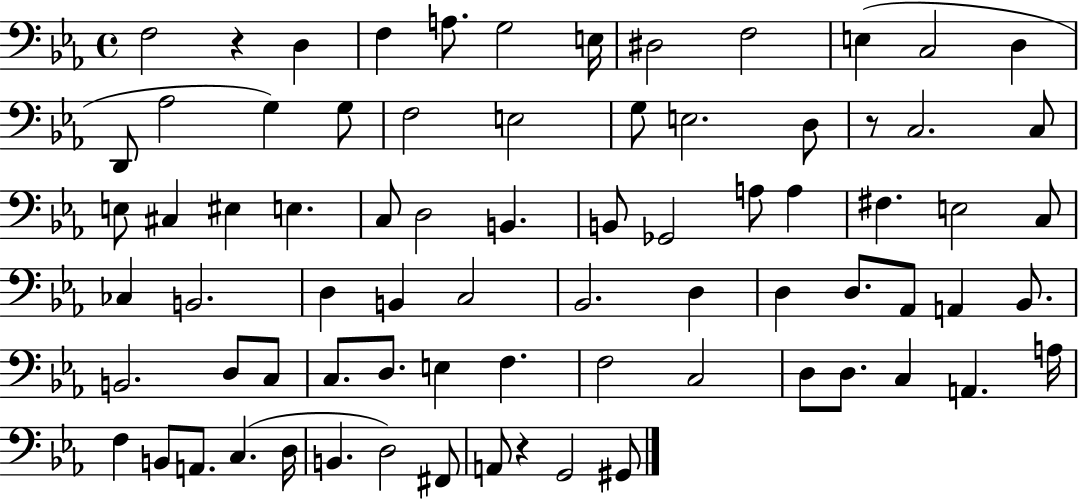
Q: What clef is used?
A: bass